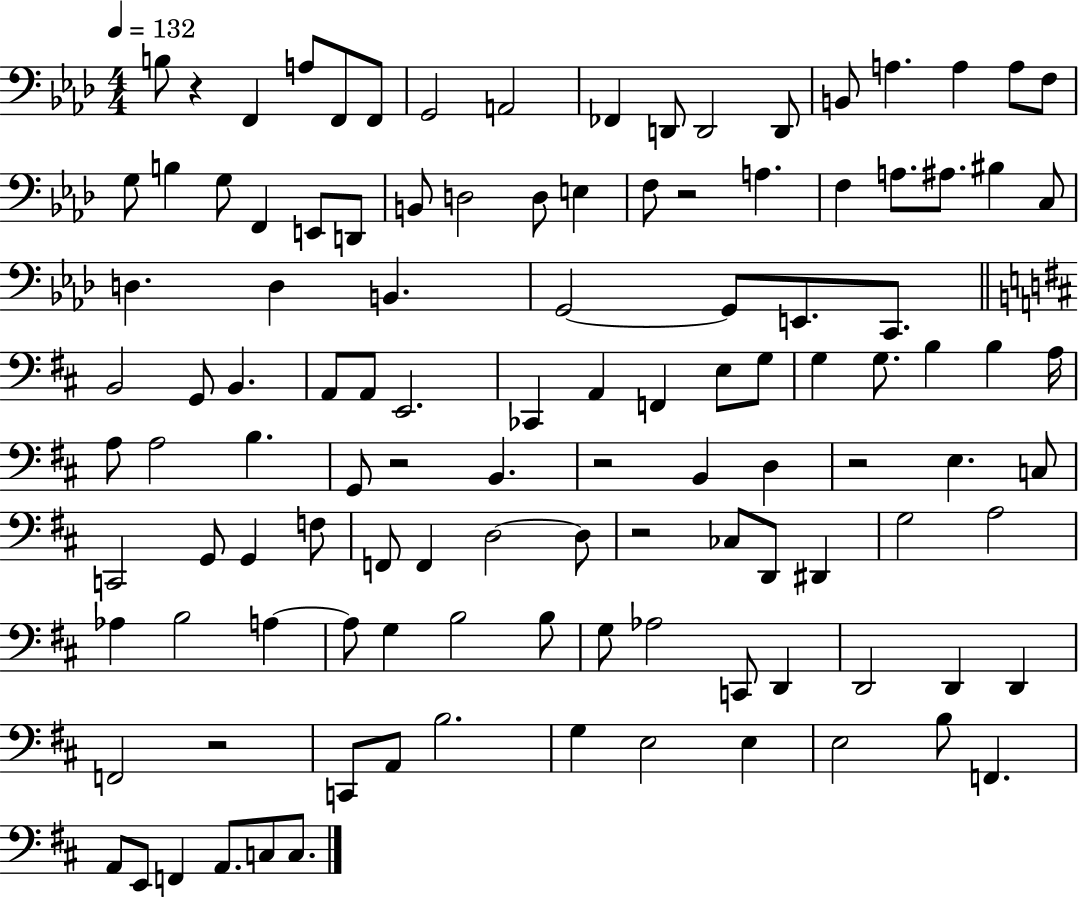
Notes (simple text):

B3/e R/q F2/q A3/e F2/e F2/e G2/h A2/h Fb2/q D2/e D2/h D2/e B2/e A3/q. A3/q A3/e F3/e G3/e B3/q G3/e F2/q E2/e D2/e B2/e D3/h D3/e E3/q F3/e R/h A3/q. F3/q A3/e. A#3/e. B#3/q C3/e D3/q. D3/q B2/q. G2/h G2/e E2/e. C2/e. B2/h G2/e B2/q. A2/e A2/e E2/h. Cb2/q A2/q F2/q E3/e G3/e G3/q G3/e. B3/q B3/q A3/s A3/e A3/h B3/q. G2/e R/h B2/q. R/h B2/q D3/q R/h E3/q. C3/e C2/h G2/e G2/q F3/e F2/e F2/q D3/h D3/e R/h Cb3/e D2/e D#2/q G3/h A3/h Ab3/q B3/h A3/q A3/e G3/q B3/h B3/e G3/e Ab3/h C2/e D2/q D2/h D2/q D2/q F2/h R/h C2/e A2/e B3/h. G3/q E3/h E3/q E3/h B3/e F2/q. A2/e E2/e F2/q A2/e. C3/e C3/e.